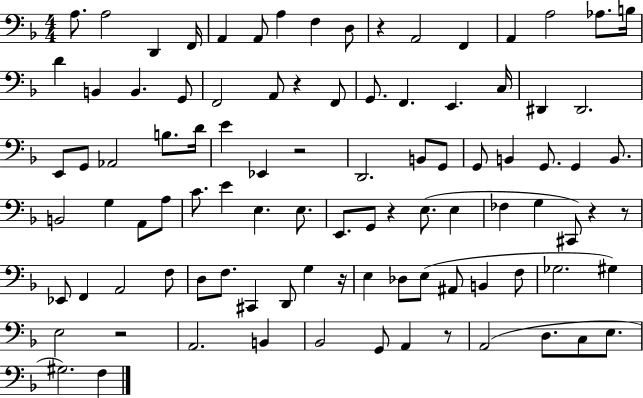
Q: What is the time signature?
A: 4/4